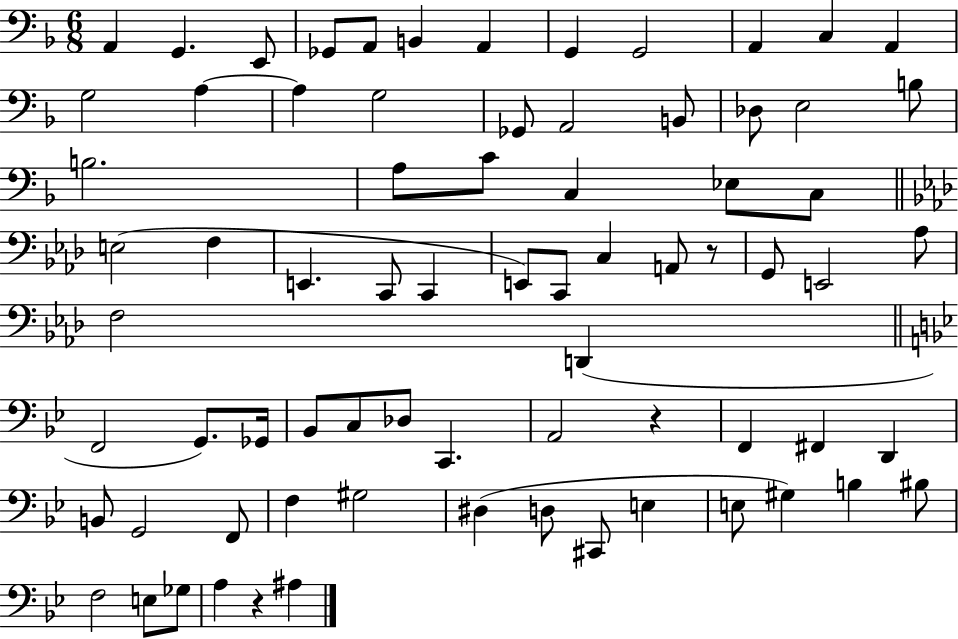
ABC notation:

X:1
T:
M:6/8
L:1/8
K:F clef=bass
A,,2 G,,3 E,, | _G,, A,, =B,,2 A,,2 | G,,2 G,,4 | A,,2 C,2 A,,2 |
G,4 A,2- | A,2 G,4 | _G,, A,,4 =B,, | _D, E,4 =B, |
=B,6 | A, C C,2 _E, C, ||
K:Fm clef=bass
(=E,4 F,2 | =E,,3 C,, C,,2 | =E,,) C,, C,2 =A,, z | G,, =E,,4 A, |
F,4 (=D,,2 ||
K:Gm clef=bass
F,,4 G,,3/2) _G,,/2 | B,, C, _D, C,,3 | A,,4 z2 | F,,2 ^F,,2 D,,2 |
=B,, G,,4 F,, | F,2 ^G,4 | (^D,2 =D, ^C,, =E,2 | =E, ^G,2) =B,2 ^B, |
F,4 =E, _G, | A,2 z2 ^A,2 |]